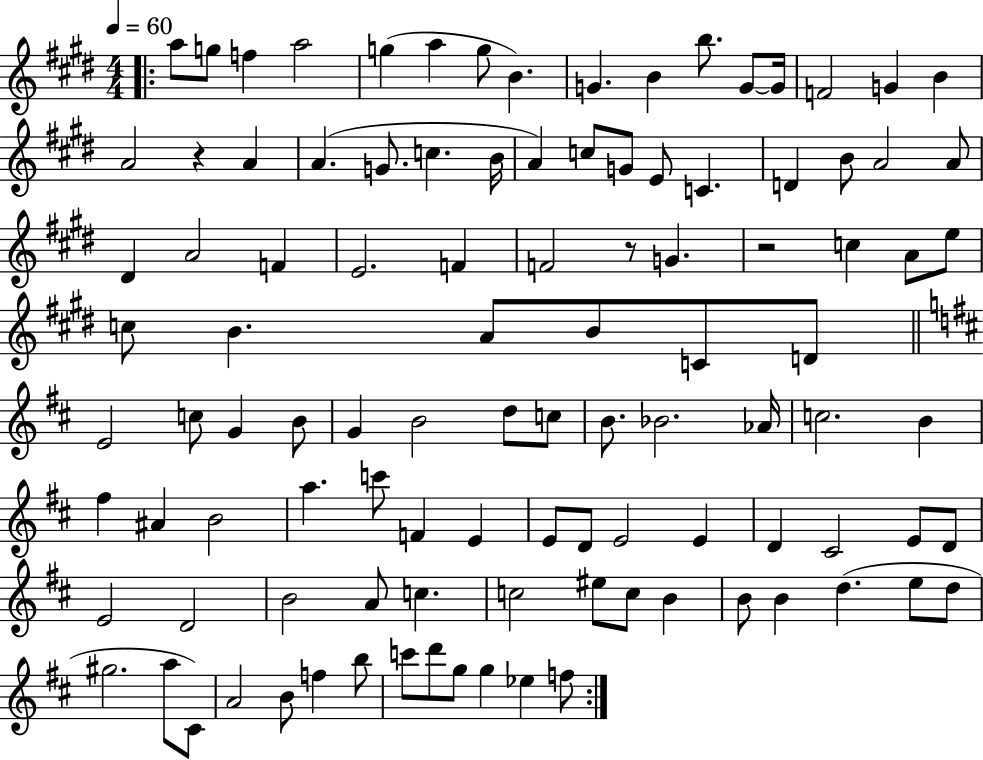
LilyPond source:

{
  \clef treble
  \numericTimeSignature
  \time 4/4
  \key e \major
  \tempo 4 = 60
  \repeat volta 2 { \bar ".|:" a''8 g''8 f''4 a''2 | g''4( a''4 g''8 b'4.) | g'4. b'4 b''8. g'8~ g'16 | f'2 g'4 b'4 | \break a'2 r4 a'4 | a'4.( g'8. c''4. b'16 | a'4) c''8 g'8 e'8 c'4. | d'4 b'8 a'2 a'8 | \break dis'4 a'2 f'4 | e'2. f'4 | f'2 r8 g'4. | r2 c''4 a'8 e''8 | \break c''8 b'4. a'8 b'8 c'8 d'8 | \bar "||" \break \key b \minor e'2 c''8 g'4 b'8 | g'4 b'2 d''8 c''8 | b'8. bes'2. aes'16 | c''2. b'4 | \break fis''4 ais'4 b'2 | a''4. c'''8 f'4 e'4 | e'8 d'8 e'2 e'4 | d'4 cis'2 e'8 d'8 | \break e'2 d'2 | b'2 a'8 c''4. | c''2 eis''8 c''8 b'4 | b'8 b'4 d''4.( e''8 d''8 | \break gis''2. a''8 cis'8) | a'2 b'8 f''4 b''8 | c'''8 d'''8 g''8 g''4 ees''4 f''8 | }
}